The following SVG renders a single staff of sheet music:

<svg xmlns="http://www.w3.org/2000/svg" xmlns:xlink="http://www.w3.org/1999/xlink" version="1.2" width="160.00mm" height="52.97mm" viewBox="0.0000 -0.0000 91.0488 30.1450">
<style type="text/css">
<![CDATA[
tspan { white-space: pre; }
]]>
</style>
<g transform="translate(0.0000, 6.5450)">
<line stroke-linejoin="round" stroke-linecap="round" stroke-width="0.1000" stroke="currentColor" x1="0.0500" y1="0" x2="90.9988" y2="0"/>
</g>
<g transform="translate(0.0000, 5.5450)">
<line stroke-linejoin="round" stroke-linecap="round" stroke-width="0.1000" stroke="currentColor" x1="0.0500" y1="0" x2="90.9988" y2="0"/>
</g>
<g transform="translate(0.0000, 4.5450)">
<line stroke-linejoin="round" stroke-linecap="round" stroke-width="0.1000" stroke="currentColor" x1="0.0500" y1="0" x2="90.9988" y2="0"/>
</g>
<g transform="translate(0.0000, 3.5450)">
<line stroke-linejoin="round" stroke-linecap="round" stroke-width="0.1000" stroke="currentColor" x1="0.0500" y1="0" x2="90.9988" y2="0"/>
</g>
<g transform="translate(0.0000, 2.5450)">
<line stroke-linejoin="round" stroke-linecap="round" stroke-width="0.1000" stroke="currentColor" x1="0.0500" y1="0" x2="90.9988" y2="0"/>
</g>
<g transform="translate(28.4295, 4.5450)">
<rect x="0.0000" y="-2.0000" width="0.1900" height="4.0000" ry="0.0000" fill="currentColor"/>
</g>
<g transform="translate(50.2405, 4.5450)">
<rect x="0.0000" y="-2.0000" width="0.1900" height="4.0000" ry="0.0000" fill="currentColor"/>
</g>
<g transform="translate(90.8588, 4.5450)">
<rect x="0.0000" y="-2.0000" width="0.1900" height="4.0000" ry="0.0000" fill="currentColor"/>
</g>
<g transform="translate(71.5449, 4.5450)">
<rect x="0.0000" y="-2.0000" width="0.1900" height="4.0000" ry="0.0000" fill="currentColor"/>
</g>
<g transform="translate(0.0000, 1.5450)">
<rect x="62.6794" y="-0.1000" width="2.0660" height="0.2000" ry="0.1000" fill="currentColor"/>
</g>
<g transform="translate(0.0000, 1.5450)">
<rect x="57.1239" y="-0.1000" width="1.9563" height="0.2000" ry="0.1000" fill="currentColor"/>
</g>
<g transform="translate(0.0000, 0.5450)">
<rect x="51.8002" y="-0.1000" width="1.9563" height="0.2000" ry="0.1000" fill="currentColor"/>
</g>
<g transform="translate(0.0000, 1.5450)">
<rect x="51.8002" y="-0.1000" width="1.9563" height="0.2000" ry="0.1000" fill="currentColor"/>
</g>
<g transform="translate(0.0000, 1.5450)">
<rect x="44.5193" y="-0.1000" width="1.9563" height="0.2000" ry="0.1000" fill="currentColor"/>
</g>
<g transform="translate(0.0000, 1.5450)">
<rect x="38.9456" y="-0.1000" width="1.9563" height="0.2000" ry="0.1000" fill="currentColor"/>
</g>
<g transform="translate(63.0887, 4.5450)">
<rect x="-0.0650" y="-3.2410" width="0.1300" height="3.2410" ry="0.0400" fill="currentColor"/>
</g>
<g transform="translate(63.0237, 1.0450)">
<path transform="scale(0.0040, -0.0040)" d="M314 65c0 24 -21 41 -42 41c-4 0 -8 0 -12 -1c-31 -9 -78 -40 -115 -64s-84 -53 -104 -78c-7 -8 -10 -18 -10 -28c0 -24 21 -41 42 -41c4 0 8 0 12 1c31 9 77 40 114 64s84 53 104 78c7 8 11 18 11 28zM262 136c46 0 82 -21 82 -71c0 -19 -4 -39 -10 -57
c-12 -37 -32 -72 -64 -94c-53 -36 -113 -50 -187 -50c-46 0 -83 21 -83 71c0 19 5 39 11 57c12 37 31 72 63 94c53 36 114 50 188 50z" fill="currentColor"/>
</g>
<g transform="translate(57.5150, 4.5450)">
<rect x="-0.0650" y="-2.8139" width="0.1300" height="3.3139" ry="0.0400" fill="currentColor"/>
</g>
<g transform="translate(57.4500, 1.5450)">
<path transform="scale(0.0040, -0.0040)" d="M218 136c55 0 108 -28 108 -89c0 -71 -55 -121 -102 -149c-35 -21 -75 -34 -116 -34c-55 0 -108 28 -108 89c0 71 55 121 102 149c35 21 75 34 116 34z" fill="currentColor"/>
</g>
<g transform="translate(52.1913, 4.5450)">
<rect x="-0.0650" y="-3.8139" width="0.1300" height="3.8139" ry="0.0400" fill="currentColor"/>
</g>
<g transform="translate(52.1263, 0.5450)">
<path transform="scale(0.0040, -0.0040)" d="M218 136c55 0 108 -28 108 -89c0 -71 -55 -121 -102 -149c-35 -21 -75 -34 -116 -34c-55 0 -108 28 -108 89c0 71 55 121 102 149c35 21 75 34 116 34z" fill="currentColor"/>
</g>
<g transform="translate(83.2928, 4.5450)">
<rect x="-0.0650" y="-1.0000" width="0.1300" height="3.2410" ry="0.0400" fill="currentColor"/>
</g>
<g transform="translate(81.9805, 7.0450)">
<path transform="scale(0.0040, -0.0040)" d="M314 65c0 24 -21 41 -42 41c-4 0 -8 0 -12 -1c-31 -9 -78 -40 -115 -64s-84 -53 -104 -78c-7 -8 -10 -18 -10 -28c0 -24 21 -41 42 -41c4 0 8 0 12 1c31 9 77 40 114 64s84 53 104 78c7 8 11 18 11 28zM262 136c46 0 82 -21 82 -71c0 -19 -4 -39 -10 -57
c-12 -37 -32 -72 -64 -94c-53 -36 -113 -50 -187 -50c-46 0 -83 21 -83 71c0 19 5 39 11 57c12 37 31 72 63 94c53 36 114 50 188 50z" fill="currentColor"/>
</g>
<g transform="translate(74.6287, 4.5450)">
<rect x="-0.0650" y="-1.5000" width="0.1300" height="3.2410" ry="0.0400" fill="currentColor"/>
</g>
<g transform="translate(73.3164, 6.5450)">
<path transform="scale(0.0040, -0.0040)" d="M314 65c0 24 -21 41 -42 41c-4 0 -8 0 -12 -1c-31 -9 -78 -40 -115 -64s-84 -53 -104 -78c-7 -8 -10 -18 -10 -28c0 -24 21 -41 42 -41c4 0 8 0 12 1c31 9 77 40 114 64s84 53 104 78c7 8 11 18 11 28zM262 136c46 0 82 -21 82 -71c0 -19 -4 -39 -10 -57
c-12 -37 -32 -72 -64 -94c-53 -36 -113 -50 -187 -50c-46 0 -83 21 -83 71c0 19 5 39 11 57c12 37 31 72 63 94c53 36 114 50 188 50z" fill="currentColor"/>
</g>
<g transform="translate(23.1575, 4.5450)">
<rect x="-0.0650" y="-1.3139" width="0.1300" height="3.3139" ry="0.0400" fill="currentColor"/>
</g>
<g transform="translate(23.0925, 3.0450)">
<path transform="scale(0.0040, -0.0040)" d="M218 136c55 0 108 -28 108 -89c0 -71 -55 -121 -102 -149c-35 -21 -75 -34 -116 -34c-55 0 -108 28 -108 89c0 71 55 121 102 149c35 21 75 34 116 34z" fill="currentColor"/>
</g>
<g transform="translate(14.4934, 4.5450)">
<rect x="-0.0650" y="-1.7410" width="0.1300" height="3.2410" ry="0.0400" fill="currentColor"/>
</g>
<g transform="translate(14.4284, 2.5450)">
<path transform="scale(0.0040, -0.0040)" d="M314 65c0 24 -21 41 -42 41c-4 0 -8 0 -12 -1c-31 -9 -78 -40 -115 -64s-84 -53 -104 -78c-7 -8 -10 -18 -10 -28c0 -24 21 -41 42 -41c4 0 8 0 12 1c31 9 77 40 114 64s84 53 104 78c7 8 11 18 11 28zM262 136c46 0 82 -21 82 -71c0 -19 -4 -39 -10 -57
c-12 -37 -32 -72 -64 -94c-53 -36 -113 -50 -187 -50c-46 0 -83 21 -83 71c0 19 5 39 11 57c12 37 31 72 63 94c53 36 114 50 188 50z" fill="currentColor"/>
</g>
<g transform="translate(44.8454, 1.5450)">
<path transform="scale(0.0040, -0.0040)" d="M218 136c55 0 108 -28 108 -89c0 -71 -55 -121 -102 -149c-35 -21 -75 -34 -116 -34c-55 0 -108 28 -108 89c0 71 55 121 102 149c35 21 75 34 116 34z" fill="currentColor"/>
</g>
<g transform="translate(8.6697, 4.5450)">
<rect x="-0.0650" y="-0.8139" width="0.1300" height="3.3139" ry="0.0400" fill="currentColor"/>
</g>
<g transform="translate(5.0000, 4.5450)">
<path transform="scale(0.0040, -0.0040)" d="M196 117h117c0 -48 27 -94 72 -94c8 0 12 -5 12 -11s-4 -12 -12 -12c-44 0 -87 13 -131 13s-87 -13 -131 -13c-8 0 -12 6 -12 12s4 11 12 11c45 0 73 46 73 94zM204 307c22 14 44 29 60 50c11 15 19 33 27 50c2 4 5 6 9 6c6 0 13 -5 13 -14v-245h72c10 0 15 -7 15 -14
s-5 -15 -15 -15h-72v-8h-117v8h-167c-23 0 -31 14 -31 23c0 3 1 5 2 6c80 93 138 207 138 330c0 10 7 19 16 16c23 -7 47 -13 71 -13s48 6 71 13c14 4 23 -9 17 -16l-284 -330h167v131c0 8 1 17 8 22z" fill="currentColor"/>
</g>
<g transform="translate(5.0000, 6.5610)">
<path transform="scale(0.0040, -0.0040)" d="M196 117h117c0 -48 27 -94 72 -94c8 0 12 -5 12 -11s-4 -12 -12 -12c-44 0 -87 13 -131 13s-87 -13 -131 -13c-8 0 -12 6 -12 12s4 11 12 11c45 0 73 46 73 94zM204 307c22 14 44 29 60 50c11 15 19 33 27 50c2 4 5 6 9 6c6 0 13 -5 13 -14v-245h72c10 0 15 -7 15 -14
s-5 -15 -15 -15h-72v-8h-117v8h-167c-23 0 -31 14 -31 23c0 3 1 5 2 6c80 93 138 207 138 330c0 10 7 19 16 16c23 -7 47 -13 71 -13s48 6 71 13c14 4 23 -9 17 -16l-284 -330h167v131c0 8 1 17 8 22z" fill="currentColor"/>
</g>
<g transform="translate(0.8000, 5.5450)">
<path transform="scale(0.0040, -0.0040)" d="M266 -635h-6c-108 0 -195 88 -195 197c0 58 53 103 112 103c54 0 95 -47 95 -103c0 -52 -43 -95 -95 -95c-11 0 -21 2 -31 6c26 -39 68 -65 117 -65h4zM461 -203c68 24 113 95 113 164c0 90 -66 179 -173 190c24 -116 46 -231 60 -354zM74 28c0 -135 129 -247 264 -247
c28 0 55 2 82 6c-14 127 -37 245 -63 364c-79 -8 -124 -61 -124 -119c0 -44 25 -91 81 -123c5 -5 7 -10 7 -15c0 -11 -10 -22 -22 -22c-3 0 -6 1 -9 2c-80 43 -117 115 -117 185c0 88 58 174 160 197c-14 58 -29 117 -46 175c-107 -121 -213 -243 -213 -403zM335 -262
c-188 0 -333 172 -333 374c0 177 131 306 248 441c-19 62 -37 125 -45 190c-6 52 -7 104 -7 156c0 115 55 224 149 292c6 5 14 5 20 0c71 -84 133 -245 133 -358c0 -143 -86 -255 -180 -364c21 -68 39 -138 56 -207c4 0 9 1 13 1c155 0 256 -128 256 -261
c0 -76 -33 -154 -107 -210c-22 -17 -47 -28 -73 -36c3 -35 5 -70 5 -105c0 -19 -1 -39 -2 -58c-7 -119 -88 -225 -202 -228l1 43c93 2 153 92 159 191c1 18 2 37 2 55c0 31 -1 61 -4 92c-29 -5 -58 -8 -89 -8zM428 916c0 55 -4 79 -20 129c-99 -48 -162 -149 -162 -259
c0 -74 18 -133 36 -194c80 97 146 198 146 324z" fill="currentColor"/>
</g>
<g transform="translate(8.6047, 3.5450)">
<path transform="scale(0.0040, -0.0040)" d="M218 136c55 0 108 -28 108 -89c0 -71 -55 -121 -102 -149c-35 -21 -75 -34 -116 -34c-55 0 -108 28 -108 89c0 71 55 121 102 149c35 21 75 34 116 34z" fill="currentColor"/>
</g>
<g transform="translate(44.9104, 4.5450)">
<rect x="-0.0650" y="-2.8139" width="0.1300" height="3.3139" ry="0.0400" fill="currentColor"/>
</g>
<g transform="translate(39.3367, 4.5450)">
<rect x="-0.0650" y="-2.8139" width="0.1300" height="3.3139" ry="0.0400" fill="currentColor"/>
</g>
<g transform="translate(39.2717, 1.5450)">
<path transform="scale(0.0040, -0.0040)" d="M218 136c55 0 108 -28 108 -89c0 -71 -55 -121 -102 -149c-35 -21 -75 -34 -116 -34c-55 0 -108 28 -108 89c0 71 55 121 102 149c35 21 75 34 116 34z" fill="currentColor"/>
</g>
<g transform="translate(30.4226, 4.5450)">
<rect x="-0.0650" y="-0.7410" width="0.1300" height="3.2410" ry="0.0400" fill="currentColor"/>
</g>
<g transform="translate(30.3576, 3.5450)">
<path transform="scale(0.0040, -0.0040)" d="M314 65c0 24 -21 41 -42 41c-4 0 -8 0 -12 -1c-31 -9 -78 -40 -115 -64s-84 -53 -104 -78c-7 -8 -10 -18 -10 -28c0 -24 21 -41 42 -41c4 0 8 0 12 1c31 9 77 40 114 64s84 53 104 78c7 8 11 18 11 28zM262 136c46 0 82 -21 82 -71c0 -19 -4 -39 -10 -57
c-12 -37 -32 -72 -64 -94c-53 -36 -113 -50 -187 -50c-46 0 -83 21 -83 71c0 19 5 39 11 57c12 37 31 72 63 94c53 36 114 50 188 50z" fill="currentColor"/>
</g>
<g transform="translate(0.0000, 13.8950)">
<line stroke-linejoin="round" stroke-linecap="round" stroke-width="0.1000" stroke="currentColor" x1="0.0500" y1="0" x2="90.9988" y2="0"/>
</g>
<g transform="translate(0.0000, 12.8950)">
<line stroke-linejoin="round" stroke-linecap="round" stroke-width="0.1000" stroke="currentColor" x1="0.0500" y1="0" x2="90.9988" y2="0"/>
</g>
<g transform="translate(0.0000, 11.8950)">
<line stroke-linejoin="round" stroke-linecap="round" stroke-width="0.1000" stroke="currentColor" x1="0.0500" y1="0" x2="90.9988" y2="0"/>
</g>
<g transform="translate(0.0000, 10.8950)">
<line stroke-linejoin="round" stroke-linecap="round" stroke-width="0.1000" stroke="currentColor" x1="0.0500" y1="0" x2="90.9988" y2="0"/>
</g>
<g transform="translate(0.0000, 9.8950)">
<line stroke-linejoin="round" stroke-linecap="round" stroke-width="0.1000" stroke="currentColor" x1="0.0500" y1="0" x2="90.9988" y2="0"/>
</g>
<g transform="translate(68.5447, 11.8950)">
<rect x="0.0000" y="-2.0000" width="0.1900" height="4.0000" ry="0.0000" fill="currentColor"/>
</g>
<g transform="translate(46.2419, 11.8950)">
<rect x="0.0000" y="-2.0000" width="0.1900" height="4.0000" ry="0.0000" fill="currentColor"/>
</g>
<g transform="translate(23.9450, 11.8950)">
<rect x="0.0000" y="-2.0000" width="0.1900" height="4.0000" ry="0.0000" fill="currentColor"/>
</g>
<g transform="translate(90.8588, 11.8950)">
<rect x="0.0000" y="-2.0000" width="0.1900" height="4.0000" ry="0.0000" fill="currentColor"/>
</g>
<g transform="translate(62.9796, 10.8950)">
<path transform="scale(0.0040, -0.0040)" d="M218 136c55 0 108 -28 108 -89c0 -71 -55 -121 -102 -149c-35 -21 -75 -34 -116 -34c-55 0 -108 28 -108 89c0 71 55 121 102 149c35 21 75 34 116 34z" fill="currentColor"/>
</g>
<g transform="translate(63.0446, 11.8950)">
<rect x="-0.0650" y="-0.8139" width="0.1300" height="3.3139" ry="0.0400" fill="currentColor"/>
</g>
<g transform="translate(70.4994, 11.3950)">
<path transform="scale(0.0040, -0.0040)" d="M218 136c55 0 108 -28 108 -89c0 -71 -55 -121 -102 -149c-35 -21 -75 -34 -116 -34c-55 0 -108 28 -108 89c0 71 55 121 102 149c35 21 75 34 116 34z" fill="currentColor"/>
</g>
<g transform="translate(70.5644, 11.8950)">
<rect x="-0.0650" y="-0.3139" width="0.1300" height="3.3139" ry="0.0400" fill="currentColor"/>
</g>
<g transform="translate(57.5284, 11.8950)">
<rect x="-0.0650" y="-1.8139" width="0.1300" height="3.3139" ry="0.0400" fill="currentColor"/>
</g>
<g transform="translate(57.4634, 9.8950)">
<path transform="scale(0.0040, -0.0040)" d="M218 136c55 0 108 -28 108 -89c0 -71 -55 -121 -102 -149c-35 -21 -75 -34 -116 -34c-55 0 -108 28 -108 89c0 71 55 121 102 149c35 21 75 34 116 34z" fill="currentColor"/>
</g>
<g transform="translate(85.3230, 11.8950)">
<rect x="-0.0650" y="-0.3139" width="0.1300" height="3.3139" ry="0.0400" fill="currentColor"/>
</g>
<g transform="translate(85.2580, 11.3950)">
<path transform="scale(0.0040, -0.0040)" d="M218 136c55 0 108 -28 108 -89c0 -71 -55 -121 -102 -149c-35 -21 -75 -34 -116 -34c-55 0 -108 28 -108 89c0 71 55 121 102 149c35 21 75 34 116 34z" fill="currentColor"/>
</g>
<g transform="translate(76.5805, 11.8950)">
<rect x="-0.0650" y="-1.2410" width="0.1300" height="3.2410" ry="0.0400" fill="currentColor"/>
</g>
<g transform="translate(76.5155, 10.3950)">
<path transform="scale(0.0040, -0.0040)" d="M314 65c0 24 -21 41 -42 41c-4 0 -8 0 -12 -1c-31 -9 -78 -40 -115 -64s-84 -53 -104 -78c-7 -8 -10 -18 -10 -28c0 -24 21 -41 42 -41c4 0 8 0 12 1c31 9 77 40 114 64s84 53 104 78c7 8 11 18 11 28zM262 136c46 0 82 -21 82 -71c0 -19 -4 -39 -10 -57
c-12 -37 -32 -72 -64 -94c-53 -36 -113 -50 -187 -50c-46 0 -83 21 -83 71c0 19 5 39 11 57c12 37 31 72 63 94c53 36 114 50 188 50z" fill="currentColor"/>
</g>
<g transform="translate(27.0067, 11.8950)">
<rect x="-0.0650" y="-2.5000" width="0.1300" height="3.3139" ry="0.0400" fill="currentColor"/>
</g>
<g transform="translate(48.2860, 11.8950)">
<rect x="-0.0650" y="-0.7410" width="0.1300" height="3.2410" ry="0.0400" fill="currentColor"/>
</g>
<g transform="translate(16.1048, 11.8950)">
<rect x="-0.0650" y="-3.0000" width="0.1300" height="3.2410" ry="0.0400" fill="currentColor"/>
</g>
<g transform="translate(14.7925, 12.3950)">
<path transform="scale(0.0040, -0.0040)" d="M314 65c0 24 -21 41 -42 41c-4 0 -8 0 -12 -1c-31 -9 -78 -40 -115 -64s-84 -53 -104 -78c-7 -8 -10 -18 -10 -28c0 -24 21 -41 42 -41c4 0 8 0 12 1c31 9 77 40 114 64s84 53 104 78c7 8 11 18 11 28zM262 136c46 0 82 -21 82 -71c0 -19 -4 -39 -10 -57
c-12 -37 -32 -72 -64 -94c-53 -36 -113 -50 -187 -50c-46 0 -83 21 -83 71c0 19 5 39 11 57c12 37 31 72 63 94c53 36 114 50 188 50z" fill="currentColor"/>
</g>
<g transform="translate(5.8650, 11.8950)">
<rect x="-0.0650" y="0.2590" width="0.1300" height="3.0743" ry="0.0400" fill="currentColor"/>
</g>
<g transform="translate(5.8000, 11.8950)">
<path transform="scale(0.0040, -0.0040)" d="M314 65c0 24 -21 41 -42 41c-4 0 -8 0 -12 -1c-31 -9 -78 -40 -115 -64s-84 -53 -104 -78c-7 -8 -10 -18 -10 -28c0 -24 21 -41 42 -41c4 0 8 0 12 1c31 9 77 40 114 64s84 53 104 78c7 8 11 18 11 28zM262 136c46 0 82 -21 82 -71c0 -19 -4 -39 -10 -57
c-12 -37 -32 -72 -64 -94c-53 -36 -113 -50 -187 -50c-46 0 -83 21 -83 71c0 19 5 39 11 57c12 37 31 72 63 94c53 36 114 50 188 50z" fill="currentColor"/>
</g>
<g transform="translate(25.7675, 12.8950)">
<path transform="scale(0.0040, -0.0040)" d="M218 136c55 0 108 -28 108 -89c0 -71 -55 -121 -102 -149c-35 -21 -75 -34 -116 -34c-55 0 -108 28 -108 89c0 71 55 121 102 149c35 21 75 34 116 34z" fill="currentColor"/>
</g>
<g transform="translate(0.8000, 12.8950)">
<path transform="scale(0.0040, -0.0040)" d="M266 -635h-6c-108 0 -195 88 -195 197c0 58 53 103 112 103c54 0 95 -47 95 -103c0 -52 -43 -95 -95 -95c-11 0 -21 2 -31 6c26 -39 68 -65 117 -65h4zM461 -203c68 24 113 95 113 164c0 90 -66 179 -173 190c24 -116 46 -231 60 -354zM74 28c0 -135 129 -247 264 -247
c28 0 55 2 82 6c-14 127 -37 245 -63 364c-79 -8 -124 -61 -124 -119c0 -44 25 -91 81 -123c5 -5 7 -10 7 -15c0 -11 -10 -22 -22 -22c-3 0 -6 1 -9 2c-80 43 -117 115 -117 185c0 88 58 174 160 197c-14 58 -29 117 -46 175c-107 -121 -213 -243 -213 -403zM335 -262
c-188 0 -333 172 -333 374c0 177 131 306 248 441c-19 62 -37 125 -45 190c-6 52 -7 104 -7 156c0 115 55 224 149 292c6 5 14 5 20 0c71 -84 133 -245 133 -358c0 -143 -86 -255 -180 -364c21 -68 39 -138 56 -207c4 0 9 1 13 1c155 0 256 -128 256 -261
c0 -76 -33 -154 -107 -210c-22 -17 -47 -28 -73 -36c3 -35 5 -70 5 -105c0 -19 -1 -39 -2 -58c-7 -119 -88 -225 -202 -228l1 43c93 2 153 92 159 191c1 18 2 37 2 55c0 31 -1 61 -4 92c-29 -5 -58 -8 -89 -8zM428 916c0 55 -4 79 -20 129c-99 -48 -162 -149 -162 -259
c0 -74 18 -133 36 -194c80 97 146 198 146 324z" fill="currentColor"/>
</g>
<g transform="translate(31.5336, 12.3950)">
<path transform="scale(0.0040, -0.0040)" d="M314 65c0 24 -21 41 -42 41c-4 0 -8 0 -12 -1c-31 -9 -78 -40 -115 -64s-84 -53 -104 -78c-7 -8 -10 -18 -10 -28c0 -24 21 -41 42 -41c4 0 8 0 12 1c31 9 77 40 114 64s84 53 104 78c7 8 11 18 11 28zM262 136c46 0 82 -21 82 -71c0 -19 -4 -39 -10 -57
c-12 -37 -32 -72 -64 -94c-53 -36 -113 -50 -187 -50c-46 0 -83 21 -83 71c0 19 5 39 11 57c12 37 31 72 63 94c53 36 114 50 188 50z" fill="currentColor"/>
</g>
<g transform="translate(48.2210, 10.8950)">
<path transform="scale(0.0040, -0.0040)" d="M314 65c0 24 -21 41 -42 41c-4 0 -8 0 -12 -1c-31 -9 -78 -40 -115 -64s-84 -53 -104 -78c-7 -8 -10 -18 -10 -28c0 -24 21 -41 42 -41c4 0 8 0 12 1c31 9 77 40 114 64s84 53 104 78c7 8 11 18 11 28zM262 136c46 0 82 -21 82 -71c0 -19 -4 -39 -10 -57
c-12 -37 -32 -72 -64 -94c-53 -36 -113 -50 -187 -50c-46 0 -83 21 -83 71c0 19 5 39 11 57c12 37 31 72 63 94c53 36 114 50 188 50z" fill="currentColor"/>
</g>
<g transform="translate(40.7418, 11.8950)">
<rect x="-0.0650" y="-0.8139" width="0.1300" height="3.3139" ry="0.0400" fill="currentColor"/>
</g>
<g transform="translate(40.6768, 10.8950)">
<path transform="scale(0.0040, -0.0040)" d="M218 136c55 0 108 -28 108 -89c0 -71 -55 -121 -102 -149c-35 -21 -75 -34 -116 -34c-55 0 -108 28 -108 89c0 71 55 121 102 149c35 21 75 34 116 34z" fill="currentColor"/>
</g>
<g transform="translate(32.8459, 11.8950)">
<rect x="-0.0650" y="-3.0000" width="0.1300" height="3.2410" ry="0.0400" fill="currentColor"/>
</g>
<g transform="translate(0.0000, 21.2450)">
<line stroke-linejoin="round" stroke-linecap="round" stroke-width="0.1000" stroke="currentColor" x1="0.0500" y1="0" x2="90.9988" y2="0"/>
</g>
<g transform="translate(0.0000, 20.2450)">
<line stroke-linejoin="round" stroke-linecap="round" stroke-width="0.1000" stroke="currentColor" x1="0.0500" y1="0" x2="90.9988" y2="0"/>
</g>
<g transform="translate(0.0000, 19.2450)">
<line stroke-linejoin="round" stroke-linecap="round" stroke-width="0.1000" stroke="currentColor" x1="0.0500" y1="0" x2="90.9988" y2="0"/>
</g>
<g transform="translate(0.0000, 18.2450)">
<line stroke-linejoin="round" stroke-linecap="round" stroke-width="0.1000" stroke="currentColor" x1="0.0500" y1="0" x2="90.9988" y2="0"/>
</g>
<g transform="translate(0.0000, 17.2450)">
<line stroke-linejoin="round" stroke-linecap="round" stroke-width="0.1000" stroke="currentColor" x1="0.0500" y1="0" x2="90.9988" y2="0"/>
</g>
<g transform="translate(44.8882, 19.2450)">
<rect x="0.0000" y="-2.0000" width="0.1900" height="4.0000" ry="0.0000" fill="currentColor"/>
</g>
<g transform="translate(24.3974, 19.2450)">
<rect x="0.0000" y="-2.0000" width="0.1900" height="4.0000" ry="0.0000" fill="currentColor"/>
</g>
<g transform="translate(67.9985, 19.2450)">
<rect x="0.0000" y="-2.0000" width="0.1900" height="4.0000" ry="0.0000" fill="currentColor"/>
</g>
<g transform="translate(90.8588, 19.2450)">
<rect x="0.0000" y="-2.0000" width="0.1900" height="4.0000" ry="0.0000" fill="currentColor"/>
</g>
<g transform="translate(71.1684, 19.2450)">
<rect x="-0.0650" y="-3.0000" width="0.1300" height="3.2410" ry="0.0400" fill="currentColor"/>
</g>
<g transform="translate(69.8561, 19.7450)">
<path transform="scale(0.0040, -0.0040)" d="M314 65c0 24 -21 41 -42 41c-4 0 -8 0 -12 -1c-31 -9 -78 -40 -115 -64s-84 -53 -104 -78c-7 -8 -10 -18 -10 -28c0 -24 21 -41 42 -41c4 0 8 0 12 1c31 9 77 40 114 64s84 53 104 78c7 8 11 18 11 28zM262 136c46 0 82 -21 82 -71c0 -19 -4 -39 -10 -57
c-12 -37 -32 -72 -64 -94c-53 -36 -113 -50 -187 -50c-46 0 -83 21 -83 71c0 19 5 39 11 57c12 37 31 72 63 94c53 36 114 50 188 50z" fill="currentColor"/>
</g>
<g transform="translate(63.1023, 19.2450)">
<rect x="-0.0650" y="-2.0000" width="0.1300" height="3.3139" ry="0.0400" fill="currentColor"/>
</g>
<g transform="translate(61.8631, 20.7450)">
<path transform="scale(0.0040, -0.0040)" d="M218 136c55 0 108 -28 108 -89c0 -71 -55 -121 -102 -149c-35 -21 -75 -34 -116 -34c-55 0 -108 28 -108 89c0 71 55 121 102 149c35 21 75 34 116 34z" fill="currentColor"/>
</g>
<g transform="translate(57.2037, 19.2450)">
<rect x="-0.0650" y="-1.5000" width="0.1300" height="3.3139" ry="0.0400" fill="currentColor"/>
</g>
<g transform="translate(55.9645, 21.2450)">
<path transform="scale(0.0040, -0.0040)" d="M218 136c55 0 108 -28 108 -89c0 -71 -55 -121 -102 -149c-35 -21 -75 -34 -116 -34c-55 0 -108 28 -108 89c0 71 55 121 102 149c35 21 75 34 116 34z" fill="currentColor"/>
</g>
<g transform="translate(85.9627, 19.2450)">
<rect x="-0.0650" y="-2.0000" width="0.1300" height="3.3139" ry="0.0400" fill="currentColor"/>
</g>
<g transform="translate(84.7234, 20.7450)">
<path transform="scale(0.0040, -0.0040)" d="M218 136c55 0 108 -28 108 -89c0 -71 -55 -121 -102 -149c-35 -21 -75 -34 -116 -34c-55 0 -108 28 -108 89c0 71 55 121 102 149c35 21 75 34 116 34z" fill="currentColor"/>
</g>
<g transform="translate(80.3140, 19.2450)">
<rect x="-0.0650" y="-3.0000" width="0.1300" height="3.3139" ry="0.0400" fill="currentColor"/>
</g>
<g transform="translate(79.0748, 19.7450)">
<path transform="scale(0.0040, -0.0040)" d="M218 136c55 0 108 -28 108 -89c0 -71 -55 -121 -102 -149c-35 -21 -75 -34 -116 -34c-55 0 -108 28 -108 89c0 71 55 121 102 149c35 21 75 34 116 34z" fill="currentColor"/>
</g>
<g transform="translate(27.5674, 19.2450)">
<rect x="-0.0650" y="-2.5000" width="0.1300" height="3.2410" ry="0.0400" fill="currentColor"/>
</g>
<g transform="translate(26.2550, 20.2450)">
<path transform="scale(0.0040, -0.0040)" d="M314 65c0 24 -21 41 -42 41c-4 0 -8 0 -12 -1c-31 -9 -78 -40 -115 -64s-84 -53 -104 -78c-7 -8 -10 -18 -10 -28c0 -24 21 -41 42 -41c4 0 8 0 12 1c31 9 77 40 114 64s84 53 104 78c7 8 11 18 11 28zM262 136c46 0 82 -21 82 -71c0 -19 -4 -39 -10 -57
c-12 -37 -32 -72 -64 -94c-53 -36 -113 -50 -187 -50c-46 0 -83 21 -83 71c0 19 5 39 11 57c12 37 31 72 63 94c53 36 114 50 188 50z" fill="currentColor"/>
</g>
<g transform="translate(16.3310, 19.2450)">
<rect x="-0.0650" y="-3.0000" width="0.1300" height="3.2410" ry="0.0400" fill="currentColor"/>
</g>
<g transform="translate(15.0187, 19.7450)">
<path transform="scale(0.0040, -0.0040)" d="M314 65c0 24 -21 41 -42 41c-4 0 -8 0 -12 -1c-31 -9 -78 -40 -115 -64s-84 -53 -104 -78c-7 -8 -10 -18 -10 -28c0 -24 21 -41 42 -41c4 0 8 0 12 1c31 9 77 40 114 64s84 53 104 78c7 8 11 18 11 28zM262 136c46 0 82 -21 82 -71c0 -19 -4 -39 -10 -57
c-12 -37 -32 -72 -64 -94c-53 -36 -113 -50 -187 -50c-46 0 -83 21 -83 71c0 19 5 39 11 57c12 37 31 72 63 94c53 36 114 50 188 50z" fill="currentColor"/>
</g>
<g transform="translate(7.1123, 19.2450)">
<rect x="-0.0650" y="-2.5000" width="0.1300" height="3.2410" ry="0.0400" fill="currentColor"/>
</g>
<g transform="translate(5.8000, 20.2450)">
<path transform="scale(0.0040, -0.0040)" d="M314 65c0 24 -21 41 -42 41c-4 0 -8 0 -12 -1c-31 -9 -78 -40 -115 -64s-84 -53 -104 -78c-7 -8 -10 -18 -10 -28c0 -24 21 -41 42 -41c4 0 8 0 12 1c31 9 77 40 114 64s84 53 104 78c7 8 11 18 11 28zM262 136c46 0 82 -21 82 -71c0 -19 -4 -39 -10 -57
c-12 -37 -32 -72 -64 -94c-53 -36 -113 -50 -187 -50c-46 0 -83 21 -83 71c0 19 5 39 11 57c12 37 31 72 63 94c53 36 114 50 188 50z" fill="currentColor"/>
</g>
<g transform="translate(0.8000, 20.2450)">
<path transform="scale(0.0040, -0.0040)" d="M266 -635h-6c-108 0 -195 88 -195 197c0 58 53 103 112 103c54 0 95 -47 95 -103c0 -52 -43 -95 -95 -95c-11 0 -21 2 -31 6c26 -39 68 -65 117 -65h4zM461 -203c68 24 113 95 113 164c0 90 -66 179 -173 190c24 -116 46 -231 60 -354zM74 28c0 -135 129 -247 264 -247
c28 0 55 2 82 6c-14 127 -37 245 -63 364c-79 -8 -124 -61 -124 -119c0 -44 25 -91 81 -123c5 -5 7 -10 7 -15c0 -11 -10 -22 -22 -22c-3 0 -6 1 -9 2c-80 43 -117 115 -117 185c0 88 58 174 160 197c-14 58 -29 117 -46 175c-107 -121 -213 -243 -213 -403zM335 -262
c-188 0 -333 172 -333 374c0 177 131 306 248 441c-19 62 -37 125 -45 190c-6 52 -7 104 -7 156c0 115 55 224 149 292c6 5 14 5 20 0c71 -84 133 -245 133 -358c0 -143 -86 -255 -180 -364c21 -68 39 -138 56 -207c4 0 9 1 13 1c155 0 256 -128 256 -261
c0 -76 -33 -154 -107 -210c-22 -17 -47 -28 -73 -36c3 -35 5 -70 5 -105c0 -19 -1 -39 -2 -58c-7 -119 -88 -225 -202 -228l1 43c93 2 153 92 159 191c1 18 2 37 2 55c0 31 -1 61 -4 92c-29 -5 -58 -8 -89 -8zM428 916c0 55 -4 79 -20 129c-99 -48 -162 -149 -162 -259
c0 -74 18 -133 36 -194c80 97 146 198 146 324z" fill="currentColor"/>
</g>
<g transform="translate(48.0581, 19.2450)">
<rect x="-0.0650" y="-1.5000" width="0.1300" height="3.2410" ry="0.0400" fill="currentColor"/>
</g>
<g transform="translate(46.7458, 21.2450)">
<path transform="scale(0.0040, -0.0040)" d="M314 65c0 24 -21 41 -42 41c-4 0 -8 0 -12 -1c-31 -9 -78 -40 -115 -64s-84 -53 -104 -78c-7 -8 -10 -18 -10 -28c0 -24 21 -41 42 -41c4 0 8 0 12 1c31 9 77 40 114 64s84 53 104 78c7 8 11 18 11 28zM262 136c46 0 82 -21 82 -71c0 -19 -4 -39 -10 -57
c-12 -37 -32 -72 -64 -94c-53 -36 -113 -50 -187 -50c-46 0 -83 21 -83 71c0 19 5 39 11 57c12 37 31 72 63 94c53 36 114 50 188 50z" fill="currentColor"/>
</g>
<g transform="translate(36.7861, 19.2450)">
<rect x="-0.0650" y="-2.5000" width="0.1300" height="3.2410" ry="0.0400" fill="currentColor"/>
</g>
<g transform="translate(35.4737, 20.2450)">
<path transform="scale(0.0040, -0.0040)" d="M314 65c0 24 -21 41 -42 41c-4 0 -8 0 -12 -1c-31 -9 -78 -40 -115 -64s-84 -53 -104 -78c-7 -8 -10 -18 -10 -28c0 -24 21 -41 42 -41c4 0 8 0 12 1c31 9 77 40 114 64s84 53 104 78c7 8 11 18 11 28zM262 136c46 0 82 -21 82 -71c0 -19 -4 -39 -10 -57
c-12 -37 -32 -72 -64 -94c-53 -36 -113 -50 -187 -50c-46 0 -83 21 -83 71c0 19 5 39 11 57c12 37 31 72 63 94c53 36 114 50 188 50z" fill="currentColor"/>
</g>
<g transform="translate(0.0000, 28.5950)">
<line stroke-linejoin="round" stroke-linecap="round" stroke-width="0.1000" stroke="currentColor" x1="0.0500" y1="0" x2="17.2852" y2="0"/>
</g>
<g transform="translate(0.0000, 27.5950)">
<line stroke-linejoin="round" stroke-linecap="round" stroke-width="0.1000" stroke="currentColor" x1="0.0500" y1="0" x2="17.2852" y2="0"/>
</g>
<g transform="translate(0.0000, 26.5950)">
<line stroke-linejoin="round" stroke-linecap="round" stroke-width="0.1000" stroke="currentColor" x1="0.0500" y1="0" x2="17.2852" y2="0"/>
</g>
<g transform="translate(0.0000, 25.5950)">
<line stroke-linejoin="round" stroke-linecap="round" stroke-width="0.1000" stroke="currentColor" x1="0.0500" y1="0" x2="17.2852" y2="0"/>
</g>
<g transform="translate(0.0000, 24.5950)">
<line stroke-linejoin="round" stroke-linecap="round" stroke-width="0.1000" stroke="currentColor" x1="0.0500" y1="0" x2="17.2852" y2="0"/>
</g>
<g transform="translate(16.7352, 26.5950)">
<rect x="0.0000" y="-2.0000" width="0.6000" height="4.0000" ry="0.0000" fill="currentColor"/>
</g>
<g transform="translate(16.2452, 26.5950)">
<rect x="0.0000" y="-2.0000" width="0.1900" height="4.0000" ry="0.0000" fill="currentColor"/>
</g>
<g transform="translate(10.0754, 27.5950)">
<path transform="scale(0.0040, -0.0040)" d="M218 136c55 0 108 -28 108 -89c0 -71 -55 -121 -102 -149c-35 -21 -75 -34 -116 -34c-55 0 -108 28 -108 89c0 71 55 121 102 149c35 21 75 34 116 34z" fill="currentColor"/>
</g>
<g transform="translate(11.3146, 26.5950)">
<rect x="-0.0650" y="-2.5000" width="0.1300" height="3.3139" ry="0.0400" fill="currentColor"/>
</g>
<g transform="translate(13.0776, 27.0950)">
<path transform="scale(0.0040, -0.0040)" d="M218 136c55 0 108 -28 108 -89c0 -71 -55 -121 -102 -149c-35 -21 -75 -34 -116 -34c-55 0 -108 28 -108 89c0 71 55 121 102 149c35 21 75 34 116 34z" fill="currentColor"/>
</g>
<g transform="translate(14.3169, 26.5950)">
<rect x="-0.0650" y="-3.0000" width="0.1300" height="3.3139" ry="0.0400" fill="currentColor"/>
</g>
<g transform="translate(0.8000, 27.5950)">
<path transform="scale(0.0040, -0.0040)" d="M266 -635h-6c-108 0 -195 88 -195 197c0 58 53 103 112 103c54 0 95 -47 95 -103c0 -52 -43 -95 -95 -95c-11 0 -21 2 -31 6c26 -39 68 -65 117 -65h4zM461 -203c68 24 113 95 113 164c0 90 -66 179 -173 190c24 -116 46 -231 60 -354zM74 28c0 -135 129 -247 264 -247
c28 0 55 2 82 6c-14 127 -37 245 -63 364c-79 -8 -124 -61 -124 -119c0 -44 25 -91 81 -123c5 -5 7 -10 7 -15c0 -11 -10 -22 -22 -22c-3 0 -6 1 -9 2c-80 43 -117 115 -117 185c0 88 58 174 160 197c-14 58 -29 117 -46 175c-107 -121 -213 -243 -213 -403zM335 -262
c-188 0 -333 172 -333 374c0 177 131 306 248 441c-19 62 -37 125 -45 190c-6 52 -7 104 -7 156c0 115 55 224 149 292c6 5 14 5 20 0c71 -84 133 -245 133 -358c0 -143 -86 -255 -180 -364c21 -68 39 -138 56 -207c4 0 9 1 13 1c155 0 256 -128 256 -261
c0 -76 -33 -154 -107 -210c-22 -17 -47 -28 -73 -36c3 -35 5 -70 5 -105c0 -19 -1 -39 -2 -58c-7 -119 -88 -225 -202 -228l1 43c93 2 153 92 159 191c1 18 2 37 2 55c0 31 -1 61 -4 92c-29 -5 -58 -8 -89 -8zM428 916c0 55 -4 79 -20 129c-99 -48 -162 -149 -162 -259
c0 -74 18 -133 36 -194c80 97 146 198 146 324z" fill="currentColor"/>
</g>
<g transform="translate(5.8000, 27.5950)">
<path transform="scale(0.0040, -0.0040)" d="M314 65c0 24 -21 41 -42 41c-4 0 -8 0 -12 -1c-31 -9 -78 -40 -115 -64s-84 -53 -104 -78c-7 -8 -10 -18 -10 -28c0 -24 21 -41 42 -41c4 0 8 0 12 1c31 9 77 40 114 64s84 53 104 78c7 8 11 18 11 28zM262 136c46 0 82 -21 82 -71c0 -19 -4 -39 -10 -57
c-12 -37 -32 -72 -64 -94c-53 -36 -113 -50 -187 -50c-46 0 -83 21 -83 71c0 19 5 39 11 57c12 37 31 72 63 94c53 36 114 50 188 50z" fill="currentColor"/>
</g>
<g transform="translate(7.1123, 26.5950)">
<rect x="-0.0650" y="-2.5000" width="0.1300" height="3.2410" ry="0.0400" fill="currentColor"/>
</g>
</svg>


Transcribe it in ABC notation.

X:1
T:
M:4/4
L:1/8
K:C
d2 f4 e2 | d4 a2 a2 | c'2 a2 b4 | E4 D4 |
B4 A4 | G2 A4 d2 | d4 f2 d2 | c2 e4 c2 |
G4 A4 | G4 G4 | E4 E2 F2 | A4 A2 F2 |
G4 G2 A2 |]